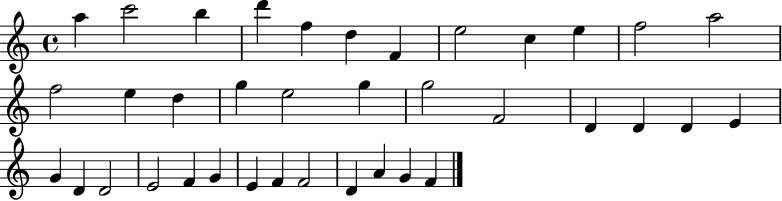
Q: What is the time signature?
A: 4/4